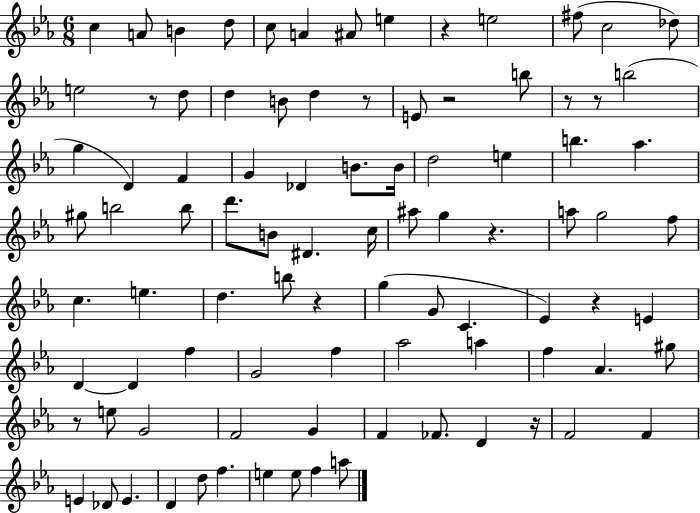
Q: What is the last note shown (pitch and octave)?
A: A5